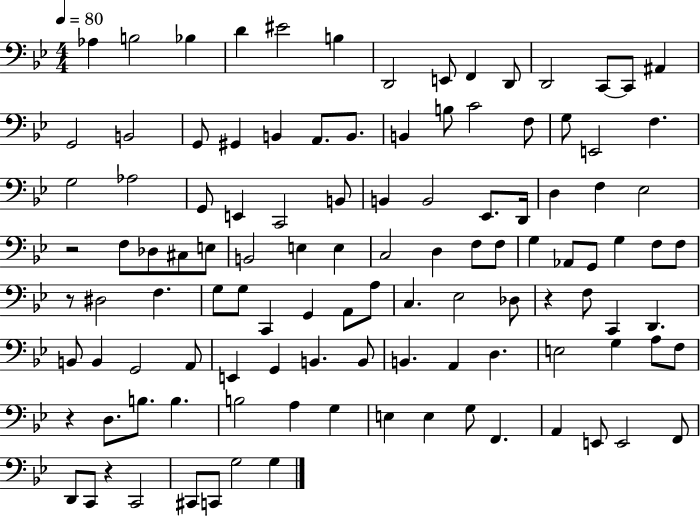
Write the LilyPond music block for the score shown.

{
  \clef bass
  \numericTimeSignature
  \time 4/4
  \key bes \major
  \tempo 4 = 80
  aes4 b2 bes4 | d'4 eis'2 b4 | d,2 e,8 f,4 d,8 | d,2 c,8~ c,8 ais,4 | \break g,2 b,2 | g,8 gis,4 b,4 a,8. b,8. | b,4 b8 c'2 f8 | g8 e,2 f4. | \break g2 aes2 | g,8 e,4 c,2 b,8 | b,4 b,2 ees,8. d,16 | d4 f4 ees2 | \break r2 f8 des8 cis8 e8 | b,2 e4 e4 | c2 d4 f8 f8 | g4 aes,8 g,8 g4 f8 f8 | \break r8 dis2 f4. | g8 g8 c,4 g,4 a,8 a8 | c4. ees2 des8 | r4 f8 c,4 d,4. | \break b,8 b,4 g,2 a,8 | e,4 g,4 b,4. b,8 | b,4. a,4 d4. | e2 g4 a8 f8 | \break r4 d8. b8. b4. | b2 a4 g4 | e4 e4 g8 f,4. | a,4 e,8 e,2 f,8 | \break d,8 c,8 r4 c,2 | cis,8 c,8 g2 g4 | \bar "|."
}